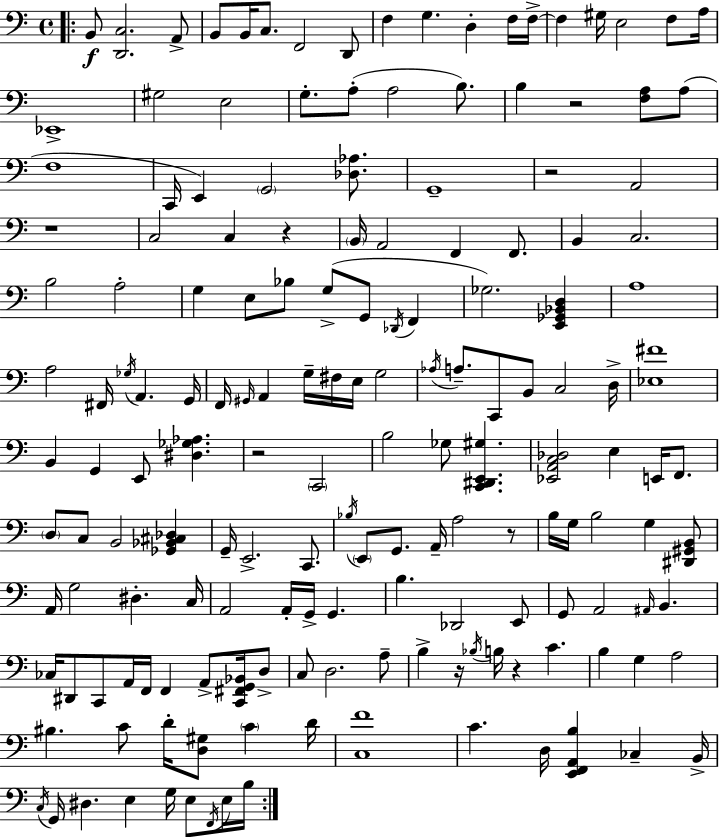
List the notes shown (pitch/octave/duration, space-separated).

B2/e [D2,C3]/h. A2/e B2/e B2/s C3/e. F2/h D2/e F3/q G3/q. D3/q F3/s F3/s F3/q G#3/s E3/h F3/e A3/s Eb2/w G#3/h E3/h G3/e. A3/e A3/h B3/e. B3/q R/h [F3,A3]/e A3/e F3/w C2/s E2/q G2/h [Db3,Ab3]/e. G2/w R/h A2/h R/w C3/h C3/q R/q B2/s A2/h F2/q F2/e. B2/q C3/h. B3/h A3/h G3/q E3/e Bb3/e G3/e G2/e {Db2/s} F2/q Gb3/h. [E2,Gb2,Bb2,D3]/q A3/w A3/h F#2/s {Gb3/s} A2/q. G2/s F2/s {G#2/s} A2/q G3/s F#3/s E3/s G3/h {Ab3/s} A3/e. C2/e B2/e C3/h D3/s [Eb3,F#4]/w B2/q G2/q E2/e [D#3,Gb3,Ab3]/q. R/h C2/h B3/h Gb3/e [C2,D#2,E2,G#3]/q. [Eb2,A2,C3,Db3]/h E3/q E2/s F2/e. D3/e C3/e B2/h [Gb2,Bb2,C#3,Db3]/q G2/s E2/h. C2/e. {Bb3/s} E2/e G2/e. A2/s A3/h R/e B3/s G3/s B3/h G3/q [D#2,G#2,B2]/e A2/s G3/h D#3/q. C3/s A2/h A2/s G2/s G2/q. B3/q. Db2/h E2/e G2/e A2/h {A#2/s} B2/q. Cb3/s D#2/e C2/e A2/s F2/s F2/q A2/e [C2,F#2,G2,Bb2]/s D3/e C3/e D3/h. A3/e B3/q R/s {Bb3/s} B3/s R/q C4/q. B3/q G3/q A3/h B#3/q. C4/e D4/s [D3,G#3]/e C4/q D4/s [C3,F4]/w C4/q. D3/s [E2,F2,A2,B3]/q Cb3/q B2/s {C3/s} G2/s D#3/q. E3/q G3/s E3/e {F2/s} E3/s B3/s